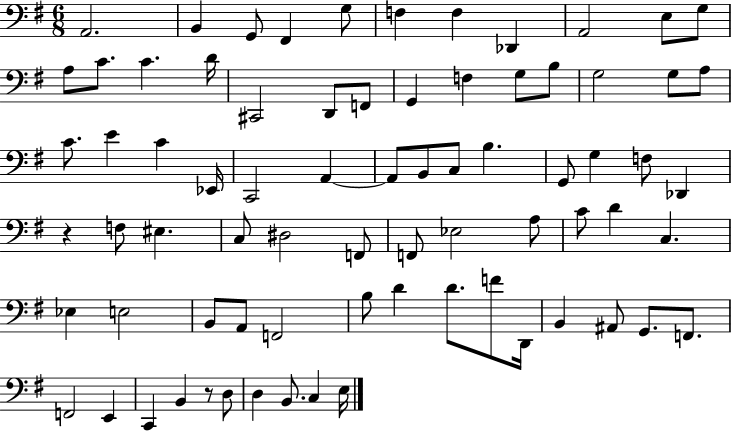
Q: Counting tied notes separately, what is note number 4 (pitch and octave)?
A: F#2